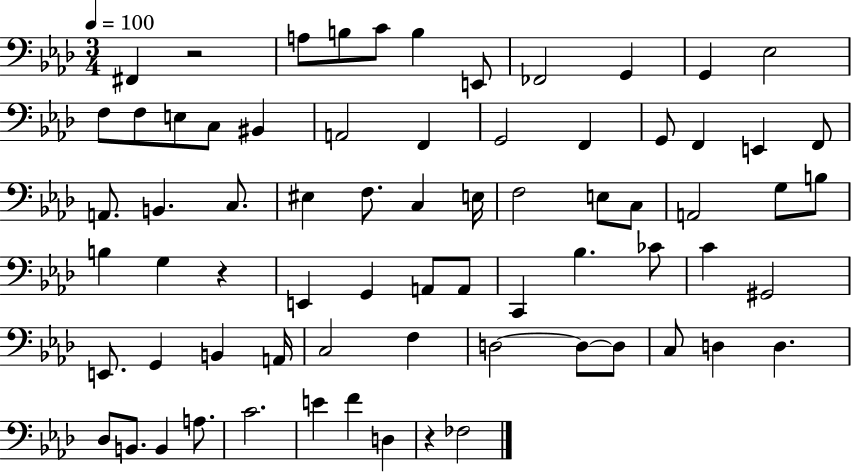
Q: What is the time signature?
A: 3/4